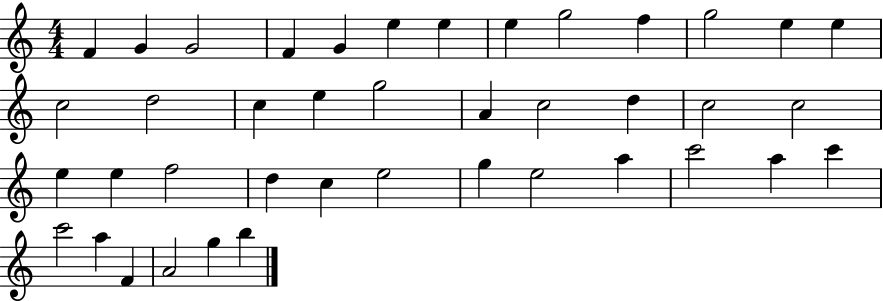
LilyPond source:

{
  \clef treble
  \numericTimeSignature
  \time 4/4
  \key c \major
  f'4 g'4 g'2 | f'4 g'4 e''4 e''4 | e''4 g''2 f''4 | g''2 e''4 e''4 | \break c''2 d''2 | c''4 e''4 g''2 | a'4 c''2 d''4 | c''2 c''2 | \break e''4 e''4 f''2 | d''4 c''4 e''2 | g''4 e''2 a''4 | c'''2 a''4 c'''4 | \break c'''2 a''4 f'4 | a'2 g''4 b''4 | \bar "|."
}